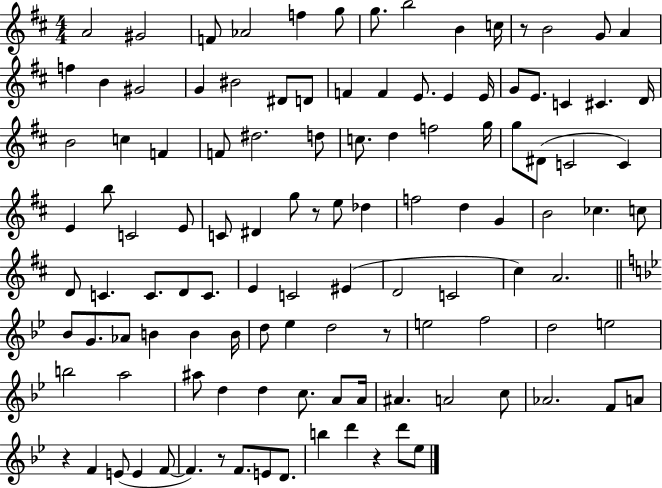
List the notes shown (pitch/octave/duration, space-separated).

A4/h G#4/h F4/e Ab4/h F5/q G5/e G5/e. B5/h B4/q C5/s R/e B4/h G4/e A4/q F5/q B4/q G#4/h G4/q B#4/h D#4/e D4/e F4/q F4/q E4/e. E4/q E4/s G4/e E4/e. C4/q C#4/q. D4/s B4/h C5/q F4/q F4/e D#5/h. D5/e C5/e. D5/q F5/h G5/s G5/e D#4/e C4/h C4/q E4/q B5/e C4/h E4/e C4/e D#4/q G5/e R/e E5/e Db5/q F5/h D5/q G4/q B4/h Cb5/q. C5/e D4/e C4/q. C4/e. D4/e C4/e. E4/q C4/h E#4/q D4/h C4/h C#5/q A4/h. Bb4/e G4/e. Ab4/e B4/q B4/q B4/s D5/e Eb5/q D5/h R/e E5/h F5/h D5/h E5/h B5/h A5/h A#5/e D5/q D5/q C5/e. A4/e A4/s A#4/q. A4/h C5/e Ab4/h. F4/e A4/e R/q F4/q E4/e E4/q F4/e F4/q. R/e F4/e. E4/e D4/e. B5/q D6/q R/q D6/e Eb5/e